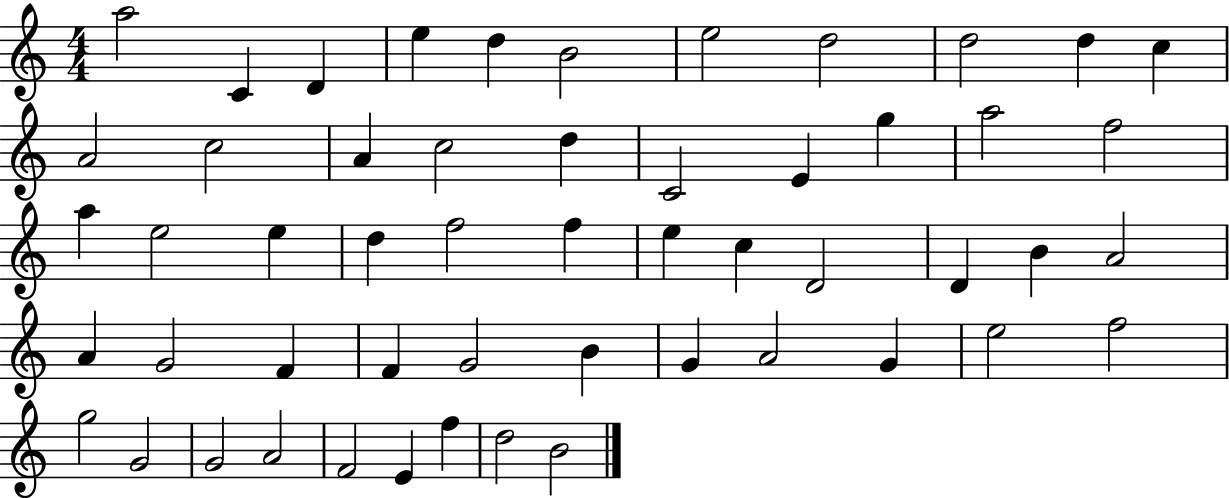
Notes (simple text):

A5/h C4/q D4/q E5/q D5/q B4/h E5/h D5/h D5/h D5/q C5/q A4/h C5/h A4/q C5/h D5/q C4/h E4/q G5/q A5/h F5/h A5/q E5/h E5/q D5/q F5/h F5/q E5/q C5/q D4/h D4/q B4/q A4/h A4/q G4/h F4/q F4/q G4/h B4/q G4/q A4/h G4/q E5/h F5/h G5/h G4/h G4/h A4/h F4/h E4/q F5/q D5/h B4/h